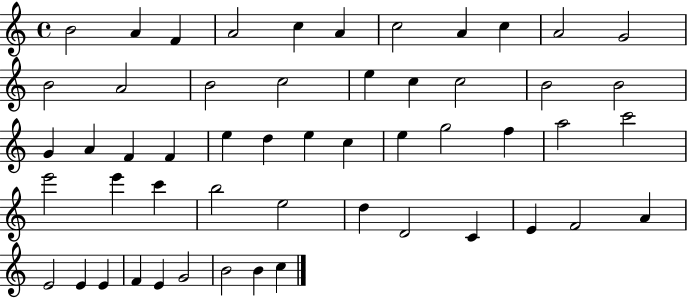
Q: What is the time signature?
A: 4/4